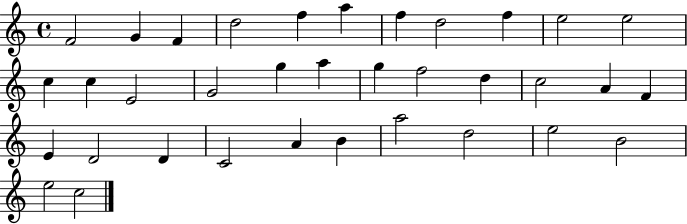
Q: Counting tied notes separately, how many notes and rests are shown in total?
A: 35